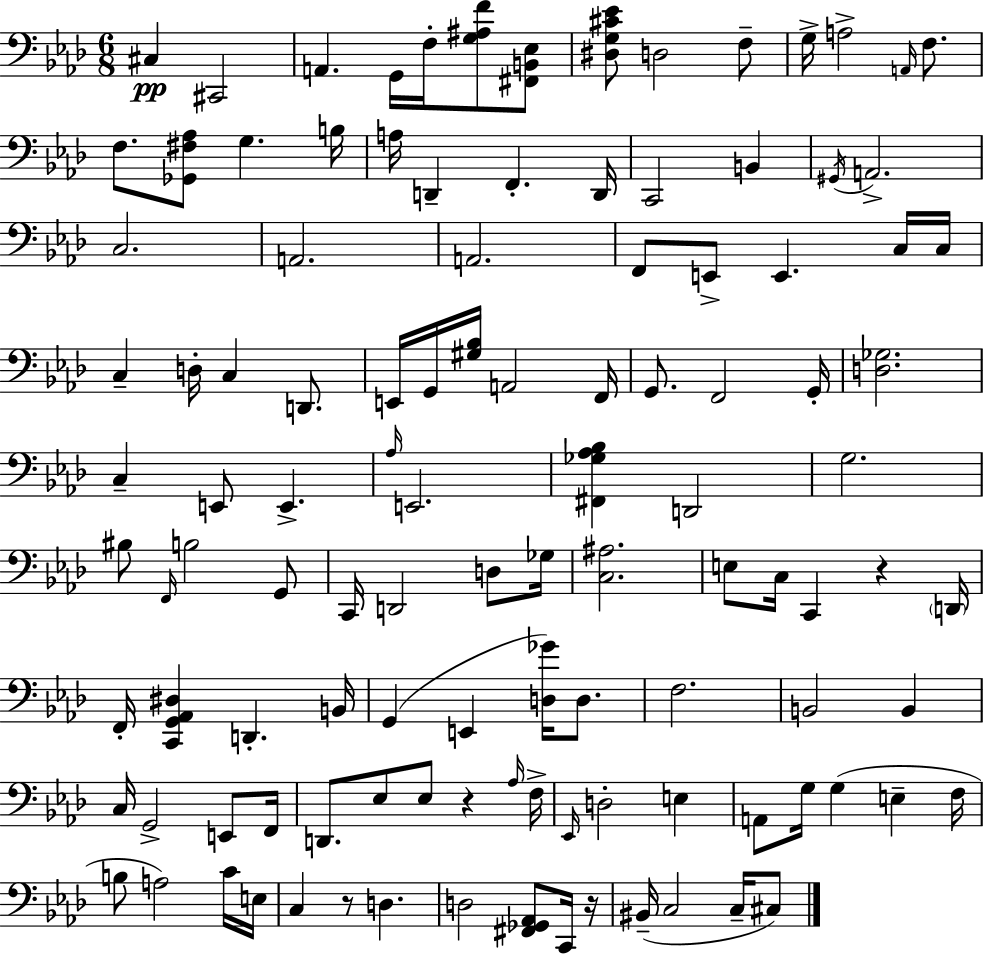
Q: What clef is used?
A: bass